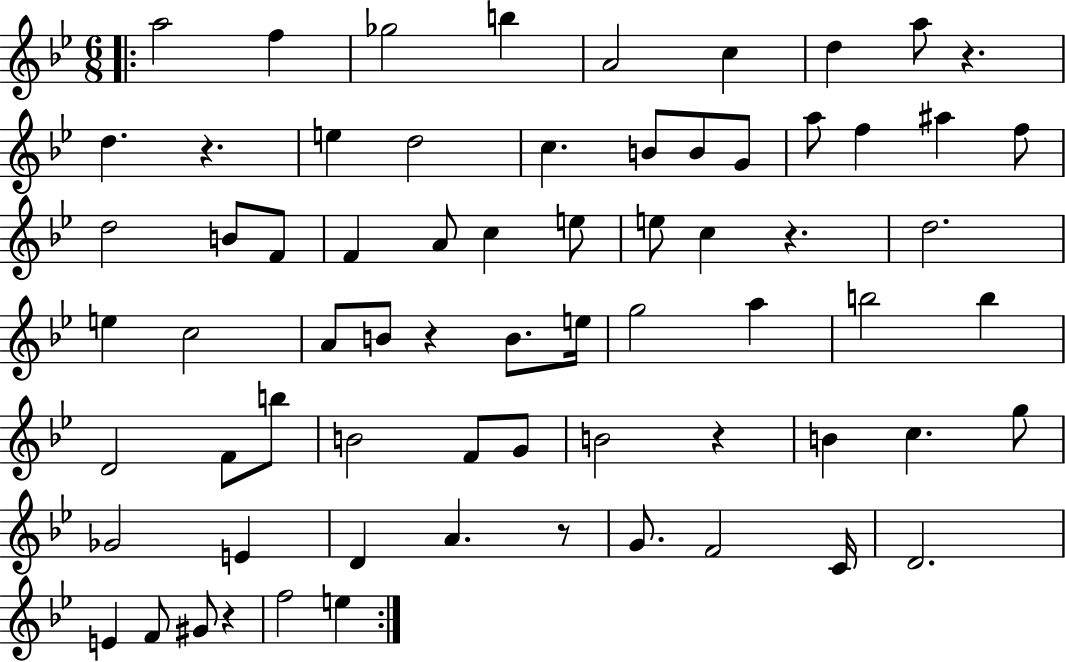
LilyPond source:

{
  \clef treble
  \numericTimeSignature
  \time 6/8
  \key bes \major
  \repeat volta 2 { \bar ".|:" a''2 f''4 | ges''2 b''4 | a'2 c''4 | d''4 a''8 r4. | \break d''4. r4. | e''4 d''2 | c''4. b'8 b'8 g'8 | a''8 f''4 ais''4 f''8 | \break d''2 b'8 f'8 | f'4 a'8 c''4 e''8 | e''8 c''4 r4. | d''2. | \break e''4 c''2 | a'8 b'8 r4 b'8. e''16 | g''2 a''4 | b''2 b''4 | \break d'2 f'8 b''8 | b'2 f'8 g'8 | b'2 r4 | b'4 c''4. g''8 | \break ges'2 e'4 | d'4 a'4. r8 | g'8. f'2 c'16 | d'2. | \break e'4 f'8 gis'8 r4 | f''2 e''4 | }
}